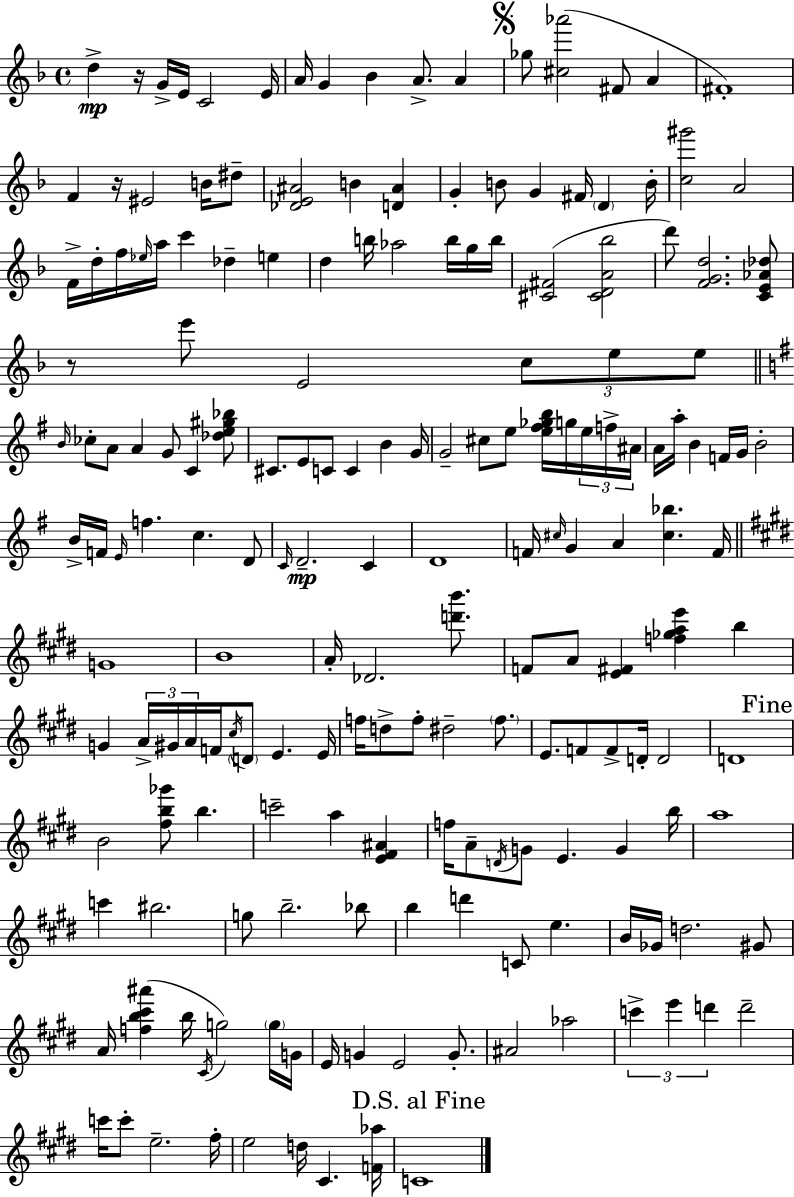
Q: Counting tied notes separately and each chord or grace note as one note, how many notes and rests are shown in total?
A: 183